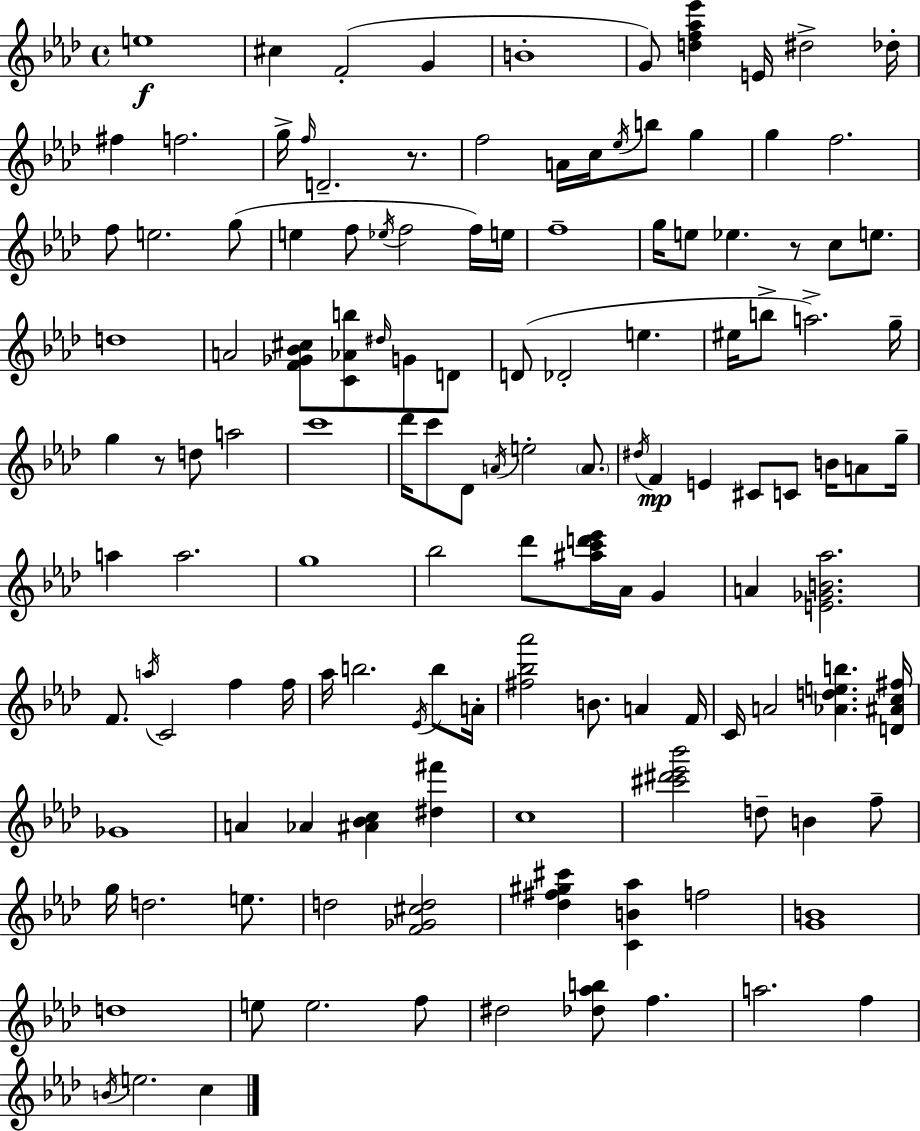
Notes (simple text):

E5/w C#5/q F4/h G4/q B4/w G4/e [D5,F5,Ab5,Eb6]/q E4/s D#5/h Db5/s F#5/q F5/h. G5/s {F5/s} D4/h. R/e. F5/h A4/s C5/s {Eb5/s} B5/e G5/q G5/q F5/h. F5/e E5/h. G5/e E5/q F5/e {Eb5/s} F5/h F5/s E5/s F5/w G5/s E5/e Eb5/q. R/e C5/e E5/e. D5/w A4/h [F4,Gb4,Bb4,C#5]/e [C4,Ab4,B5]/e {D#5/s} G4/e D4/e D4/e Db4/h E5/q. E#5/s B5/e A5/h. G5/s G5/q R/e D5/e A5/h C6/w Db6/s C6/e Db4/e {A4/s} E5/h A4/e. {D#5/s} F4/q E4/q C#4/e C4/e B4/s A4/e G5/s A5/q A5/h. G5/w Bb5/h Db6/e [A#5,C6,D6,Eb6]/s Ab4/s G4/q A4/q [E4,Gb4,B4,Ab5]/h. F4/e. {A5/s} C4/h F5/q F5/s Ab5/s B5/h. {Eb4/s} B5/e A4/s [F#5,Bb5,Ab6]/h B4/e. A4/q F4/s C4/s A4/h [Ab4,D5,E5,B5]/q. [D4,A#4,C5,F#5]/s Gb4/w A4/q Ab4/q [A#4,Bb4,C5]/q [D#5,F#6]/q C5/w [C#6,D#6,Eb6,Bb6]/h D5/e B4/q F5/e G5/s D5/h. E5/e. D5/h [F4,Gb4,C#5,D5]/h [Db5,F#5,G#5,C#6]/q [C4,B4,Ab5]/q F5/h [G4,B4]/w D5/w E5/e E5/h. F5/e D#5/h [Db5,Ab5,B5]/e F5/q. A5/h. F5/q {B4/s} E5/h. C5/q